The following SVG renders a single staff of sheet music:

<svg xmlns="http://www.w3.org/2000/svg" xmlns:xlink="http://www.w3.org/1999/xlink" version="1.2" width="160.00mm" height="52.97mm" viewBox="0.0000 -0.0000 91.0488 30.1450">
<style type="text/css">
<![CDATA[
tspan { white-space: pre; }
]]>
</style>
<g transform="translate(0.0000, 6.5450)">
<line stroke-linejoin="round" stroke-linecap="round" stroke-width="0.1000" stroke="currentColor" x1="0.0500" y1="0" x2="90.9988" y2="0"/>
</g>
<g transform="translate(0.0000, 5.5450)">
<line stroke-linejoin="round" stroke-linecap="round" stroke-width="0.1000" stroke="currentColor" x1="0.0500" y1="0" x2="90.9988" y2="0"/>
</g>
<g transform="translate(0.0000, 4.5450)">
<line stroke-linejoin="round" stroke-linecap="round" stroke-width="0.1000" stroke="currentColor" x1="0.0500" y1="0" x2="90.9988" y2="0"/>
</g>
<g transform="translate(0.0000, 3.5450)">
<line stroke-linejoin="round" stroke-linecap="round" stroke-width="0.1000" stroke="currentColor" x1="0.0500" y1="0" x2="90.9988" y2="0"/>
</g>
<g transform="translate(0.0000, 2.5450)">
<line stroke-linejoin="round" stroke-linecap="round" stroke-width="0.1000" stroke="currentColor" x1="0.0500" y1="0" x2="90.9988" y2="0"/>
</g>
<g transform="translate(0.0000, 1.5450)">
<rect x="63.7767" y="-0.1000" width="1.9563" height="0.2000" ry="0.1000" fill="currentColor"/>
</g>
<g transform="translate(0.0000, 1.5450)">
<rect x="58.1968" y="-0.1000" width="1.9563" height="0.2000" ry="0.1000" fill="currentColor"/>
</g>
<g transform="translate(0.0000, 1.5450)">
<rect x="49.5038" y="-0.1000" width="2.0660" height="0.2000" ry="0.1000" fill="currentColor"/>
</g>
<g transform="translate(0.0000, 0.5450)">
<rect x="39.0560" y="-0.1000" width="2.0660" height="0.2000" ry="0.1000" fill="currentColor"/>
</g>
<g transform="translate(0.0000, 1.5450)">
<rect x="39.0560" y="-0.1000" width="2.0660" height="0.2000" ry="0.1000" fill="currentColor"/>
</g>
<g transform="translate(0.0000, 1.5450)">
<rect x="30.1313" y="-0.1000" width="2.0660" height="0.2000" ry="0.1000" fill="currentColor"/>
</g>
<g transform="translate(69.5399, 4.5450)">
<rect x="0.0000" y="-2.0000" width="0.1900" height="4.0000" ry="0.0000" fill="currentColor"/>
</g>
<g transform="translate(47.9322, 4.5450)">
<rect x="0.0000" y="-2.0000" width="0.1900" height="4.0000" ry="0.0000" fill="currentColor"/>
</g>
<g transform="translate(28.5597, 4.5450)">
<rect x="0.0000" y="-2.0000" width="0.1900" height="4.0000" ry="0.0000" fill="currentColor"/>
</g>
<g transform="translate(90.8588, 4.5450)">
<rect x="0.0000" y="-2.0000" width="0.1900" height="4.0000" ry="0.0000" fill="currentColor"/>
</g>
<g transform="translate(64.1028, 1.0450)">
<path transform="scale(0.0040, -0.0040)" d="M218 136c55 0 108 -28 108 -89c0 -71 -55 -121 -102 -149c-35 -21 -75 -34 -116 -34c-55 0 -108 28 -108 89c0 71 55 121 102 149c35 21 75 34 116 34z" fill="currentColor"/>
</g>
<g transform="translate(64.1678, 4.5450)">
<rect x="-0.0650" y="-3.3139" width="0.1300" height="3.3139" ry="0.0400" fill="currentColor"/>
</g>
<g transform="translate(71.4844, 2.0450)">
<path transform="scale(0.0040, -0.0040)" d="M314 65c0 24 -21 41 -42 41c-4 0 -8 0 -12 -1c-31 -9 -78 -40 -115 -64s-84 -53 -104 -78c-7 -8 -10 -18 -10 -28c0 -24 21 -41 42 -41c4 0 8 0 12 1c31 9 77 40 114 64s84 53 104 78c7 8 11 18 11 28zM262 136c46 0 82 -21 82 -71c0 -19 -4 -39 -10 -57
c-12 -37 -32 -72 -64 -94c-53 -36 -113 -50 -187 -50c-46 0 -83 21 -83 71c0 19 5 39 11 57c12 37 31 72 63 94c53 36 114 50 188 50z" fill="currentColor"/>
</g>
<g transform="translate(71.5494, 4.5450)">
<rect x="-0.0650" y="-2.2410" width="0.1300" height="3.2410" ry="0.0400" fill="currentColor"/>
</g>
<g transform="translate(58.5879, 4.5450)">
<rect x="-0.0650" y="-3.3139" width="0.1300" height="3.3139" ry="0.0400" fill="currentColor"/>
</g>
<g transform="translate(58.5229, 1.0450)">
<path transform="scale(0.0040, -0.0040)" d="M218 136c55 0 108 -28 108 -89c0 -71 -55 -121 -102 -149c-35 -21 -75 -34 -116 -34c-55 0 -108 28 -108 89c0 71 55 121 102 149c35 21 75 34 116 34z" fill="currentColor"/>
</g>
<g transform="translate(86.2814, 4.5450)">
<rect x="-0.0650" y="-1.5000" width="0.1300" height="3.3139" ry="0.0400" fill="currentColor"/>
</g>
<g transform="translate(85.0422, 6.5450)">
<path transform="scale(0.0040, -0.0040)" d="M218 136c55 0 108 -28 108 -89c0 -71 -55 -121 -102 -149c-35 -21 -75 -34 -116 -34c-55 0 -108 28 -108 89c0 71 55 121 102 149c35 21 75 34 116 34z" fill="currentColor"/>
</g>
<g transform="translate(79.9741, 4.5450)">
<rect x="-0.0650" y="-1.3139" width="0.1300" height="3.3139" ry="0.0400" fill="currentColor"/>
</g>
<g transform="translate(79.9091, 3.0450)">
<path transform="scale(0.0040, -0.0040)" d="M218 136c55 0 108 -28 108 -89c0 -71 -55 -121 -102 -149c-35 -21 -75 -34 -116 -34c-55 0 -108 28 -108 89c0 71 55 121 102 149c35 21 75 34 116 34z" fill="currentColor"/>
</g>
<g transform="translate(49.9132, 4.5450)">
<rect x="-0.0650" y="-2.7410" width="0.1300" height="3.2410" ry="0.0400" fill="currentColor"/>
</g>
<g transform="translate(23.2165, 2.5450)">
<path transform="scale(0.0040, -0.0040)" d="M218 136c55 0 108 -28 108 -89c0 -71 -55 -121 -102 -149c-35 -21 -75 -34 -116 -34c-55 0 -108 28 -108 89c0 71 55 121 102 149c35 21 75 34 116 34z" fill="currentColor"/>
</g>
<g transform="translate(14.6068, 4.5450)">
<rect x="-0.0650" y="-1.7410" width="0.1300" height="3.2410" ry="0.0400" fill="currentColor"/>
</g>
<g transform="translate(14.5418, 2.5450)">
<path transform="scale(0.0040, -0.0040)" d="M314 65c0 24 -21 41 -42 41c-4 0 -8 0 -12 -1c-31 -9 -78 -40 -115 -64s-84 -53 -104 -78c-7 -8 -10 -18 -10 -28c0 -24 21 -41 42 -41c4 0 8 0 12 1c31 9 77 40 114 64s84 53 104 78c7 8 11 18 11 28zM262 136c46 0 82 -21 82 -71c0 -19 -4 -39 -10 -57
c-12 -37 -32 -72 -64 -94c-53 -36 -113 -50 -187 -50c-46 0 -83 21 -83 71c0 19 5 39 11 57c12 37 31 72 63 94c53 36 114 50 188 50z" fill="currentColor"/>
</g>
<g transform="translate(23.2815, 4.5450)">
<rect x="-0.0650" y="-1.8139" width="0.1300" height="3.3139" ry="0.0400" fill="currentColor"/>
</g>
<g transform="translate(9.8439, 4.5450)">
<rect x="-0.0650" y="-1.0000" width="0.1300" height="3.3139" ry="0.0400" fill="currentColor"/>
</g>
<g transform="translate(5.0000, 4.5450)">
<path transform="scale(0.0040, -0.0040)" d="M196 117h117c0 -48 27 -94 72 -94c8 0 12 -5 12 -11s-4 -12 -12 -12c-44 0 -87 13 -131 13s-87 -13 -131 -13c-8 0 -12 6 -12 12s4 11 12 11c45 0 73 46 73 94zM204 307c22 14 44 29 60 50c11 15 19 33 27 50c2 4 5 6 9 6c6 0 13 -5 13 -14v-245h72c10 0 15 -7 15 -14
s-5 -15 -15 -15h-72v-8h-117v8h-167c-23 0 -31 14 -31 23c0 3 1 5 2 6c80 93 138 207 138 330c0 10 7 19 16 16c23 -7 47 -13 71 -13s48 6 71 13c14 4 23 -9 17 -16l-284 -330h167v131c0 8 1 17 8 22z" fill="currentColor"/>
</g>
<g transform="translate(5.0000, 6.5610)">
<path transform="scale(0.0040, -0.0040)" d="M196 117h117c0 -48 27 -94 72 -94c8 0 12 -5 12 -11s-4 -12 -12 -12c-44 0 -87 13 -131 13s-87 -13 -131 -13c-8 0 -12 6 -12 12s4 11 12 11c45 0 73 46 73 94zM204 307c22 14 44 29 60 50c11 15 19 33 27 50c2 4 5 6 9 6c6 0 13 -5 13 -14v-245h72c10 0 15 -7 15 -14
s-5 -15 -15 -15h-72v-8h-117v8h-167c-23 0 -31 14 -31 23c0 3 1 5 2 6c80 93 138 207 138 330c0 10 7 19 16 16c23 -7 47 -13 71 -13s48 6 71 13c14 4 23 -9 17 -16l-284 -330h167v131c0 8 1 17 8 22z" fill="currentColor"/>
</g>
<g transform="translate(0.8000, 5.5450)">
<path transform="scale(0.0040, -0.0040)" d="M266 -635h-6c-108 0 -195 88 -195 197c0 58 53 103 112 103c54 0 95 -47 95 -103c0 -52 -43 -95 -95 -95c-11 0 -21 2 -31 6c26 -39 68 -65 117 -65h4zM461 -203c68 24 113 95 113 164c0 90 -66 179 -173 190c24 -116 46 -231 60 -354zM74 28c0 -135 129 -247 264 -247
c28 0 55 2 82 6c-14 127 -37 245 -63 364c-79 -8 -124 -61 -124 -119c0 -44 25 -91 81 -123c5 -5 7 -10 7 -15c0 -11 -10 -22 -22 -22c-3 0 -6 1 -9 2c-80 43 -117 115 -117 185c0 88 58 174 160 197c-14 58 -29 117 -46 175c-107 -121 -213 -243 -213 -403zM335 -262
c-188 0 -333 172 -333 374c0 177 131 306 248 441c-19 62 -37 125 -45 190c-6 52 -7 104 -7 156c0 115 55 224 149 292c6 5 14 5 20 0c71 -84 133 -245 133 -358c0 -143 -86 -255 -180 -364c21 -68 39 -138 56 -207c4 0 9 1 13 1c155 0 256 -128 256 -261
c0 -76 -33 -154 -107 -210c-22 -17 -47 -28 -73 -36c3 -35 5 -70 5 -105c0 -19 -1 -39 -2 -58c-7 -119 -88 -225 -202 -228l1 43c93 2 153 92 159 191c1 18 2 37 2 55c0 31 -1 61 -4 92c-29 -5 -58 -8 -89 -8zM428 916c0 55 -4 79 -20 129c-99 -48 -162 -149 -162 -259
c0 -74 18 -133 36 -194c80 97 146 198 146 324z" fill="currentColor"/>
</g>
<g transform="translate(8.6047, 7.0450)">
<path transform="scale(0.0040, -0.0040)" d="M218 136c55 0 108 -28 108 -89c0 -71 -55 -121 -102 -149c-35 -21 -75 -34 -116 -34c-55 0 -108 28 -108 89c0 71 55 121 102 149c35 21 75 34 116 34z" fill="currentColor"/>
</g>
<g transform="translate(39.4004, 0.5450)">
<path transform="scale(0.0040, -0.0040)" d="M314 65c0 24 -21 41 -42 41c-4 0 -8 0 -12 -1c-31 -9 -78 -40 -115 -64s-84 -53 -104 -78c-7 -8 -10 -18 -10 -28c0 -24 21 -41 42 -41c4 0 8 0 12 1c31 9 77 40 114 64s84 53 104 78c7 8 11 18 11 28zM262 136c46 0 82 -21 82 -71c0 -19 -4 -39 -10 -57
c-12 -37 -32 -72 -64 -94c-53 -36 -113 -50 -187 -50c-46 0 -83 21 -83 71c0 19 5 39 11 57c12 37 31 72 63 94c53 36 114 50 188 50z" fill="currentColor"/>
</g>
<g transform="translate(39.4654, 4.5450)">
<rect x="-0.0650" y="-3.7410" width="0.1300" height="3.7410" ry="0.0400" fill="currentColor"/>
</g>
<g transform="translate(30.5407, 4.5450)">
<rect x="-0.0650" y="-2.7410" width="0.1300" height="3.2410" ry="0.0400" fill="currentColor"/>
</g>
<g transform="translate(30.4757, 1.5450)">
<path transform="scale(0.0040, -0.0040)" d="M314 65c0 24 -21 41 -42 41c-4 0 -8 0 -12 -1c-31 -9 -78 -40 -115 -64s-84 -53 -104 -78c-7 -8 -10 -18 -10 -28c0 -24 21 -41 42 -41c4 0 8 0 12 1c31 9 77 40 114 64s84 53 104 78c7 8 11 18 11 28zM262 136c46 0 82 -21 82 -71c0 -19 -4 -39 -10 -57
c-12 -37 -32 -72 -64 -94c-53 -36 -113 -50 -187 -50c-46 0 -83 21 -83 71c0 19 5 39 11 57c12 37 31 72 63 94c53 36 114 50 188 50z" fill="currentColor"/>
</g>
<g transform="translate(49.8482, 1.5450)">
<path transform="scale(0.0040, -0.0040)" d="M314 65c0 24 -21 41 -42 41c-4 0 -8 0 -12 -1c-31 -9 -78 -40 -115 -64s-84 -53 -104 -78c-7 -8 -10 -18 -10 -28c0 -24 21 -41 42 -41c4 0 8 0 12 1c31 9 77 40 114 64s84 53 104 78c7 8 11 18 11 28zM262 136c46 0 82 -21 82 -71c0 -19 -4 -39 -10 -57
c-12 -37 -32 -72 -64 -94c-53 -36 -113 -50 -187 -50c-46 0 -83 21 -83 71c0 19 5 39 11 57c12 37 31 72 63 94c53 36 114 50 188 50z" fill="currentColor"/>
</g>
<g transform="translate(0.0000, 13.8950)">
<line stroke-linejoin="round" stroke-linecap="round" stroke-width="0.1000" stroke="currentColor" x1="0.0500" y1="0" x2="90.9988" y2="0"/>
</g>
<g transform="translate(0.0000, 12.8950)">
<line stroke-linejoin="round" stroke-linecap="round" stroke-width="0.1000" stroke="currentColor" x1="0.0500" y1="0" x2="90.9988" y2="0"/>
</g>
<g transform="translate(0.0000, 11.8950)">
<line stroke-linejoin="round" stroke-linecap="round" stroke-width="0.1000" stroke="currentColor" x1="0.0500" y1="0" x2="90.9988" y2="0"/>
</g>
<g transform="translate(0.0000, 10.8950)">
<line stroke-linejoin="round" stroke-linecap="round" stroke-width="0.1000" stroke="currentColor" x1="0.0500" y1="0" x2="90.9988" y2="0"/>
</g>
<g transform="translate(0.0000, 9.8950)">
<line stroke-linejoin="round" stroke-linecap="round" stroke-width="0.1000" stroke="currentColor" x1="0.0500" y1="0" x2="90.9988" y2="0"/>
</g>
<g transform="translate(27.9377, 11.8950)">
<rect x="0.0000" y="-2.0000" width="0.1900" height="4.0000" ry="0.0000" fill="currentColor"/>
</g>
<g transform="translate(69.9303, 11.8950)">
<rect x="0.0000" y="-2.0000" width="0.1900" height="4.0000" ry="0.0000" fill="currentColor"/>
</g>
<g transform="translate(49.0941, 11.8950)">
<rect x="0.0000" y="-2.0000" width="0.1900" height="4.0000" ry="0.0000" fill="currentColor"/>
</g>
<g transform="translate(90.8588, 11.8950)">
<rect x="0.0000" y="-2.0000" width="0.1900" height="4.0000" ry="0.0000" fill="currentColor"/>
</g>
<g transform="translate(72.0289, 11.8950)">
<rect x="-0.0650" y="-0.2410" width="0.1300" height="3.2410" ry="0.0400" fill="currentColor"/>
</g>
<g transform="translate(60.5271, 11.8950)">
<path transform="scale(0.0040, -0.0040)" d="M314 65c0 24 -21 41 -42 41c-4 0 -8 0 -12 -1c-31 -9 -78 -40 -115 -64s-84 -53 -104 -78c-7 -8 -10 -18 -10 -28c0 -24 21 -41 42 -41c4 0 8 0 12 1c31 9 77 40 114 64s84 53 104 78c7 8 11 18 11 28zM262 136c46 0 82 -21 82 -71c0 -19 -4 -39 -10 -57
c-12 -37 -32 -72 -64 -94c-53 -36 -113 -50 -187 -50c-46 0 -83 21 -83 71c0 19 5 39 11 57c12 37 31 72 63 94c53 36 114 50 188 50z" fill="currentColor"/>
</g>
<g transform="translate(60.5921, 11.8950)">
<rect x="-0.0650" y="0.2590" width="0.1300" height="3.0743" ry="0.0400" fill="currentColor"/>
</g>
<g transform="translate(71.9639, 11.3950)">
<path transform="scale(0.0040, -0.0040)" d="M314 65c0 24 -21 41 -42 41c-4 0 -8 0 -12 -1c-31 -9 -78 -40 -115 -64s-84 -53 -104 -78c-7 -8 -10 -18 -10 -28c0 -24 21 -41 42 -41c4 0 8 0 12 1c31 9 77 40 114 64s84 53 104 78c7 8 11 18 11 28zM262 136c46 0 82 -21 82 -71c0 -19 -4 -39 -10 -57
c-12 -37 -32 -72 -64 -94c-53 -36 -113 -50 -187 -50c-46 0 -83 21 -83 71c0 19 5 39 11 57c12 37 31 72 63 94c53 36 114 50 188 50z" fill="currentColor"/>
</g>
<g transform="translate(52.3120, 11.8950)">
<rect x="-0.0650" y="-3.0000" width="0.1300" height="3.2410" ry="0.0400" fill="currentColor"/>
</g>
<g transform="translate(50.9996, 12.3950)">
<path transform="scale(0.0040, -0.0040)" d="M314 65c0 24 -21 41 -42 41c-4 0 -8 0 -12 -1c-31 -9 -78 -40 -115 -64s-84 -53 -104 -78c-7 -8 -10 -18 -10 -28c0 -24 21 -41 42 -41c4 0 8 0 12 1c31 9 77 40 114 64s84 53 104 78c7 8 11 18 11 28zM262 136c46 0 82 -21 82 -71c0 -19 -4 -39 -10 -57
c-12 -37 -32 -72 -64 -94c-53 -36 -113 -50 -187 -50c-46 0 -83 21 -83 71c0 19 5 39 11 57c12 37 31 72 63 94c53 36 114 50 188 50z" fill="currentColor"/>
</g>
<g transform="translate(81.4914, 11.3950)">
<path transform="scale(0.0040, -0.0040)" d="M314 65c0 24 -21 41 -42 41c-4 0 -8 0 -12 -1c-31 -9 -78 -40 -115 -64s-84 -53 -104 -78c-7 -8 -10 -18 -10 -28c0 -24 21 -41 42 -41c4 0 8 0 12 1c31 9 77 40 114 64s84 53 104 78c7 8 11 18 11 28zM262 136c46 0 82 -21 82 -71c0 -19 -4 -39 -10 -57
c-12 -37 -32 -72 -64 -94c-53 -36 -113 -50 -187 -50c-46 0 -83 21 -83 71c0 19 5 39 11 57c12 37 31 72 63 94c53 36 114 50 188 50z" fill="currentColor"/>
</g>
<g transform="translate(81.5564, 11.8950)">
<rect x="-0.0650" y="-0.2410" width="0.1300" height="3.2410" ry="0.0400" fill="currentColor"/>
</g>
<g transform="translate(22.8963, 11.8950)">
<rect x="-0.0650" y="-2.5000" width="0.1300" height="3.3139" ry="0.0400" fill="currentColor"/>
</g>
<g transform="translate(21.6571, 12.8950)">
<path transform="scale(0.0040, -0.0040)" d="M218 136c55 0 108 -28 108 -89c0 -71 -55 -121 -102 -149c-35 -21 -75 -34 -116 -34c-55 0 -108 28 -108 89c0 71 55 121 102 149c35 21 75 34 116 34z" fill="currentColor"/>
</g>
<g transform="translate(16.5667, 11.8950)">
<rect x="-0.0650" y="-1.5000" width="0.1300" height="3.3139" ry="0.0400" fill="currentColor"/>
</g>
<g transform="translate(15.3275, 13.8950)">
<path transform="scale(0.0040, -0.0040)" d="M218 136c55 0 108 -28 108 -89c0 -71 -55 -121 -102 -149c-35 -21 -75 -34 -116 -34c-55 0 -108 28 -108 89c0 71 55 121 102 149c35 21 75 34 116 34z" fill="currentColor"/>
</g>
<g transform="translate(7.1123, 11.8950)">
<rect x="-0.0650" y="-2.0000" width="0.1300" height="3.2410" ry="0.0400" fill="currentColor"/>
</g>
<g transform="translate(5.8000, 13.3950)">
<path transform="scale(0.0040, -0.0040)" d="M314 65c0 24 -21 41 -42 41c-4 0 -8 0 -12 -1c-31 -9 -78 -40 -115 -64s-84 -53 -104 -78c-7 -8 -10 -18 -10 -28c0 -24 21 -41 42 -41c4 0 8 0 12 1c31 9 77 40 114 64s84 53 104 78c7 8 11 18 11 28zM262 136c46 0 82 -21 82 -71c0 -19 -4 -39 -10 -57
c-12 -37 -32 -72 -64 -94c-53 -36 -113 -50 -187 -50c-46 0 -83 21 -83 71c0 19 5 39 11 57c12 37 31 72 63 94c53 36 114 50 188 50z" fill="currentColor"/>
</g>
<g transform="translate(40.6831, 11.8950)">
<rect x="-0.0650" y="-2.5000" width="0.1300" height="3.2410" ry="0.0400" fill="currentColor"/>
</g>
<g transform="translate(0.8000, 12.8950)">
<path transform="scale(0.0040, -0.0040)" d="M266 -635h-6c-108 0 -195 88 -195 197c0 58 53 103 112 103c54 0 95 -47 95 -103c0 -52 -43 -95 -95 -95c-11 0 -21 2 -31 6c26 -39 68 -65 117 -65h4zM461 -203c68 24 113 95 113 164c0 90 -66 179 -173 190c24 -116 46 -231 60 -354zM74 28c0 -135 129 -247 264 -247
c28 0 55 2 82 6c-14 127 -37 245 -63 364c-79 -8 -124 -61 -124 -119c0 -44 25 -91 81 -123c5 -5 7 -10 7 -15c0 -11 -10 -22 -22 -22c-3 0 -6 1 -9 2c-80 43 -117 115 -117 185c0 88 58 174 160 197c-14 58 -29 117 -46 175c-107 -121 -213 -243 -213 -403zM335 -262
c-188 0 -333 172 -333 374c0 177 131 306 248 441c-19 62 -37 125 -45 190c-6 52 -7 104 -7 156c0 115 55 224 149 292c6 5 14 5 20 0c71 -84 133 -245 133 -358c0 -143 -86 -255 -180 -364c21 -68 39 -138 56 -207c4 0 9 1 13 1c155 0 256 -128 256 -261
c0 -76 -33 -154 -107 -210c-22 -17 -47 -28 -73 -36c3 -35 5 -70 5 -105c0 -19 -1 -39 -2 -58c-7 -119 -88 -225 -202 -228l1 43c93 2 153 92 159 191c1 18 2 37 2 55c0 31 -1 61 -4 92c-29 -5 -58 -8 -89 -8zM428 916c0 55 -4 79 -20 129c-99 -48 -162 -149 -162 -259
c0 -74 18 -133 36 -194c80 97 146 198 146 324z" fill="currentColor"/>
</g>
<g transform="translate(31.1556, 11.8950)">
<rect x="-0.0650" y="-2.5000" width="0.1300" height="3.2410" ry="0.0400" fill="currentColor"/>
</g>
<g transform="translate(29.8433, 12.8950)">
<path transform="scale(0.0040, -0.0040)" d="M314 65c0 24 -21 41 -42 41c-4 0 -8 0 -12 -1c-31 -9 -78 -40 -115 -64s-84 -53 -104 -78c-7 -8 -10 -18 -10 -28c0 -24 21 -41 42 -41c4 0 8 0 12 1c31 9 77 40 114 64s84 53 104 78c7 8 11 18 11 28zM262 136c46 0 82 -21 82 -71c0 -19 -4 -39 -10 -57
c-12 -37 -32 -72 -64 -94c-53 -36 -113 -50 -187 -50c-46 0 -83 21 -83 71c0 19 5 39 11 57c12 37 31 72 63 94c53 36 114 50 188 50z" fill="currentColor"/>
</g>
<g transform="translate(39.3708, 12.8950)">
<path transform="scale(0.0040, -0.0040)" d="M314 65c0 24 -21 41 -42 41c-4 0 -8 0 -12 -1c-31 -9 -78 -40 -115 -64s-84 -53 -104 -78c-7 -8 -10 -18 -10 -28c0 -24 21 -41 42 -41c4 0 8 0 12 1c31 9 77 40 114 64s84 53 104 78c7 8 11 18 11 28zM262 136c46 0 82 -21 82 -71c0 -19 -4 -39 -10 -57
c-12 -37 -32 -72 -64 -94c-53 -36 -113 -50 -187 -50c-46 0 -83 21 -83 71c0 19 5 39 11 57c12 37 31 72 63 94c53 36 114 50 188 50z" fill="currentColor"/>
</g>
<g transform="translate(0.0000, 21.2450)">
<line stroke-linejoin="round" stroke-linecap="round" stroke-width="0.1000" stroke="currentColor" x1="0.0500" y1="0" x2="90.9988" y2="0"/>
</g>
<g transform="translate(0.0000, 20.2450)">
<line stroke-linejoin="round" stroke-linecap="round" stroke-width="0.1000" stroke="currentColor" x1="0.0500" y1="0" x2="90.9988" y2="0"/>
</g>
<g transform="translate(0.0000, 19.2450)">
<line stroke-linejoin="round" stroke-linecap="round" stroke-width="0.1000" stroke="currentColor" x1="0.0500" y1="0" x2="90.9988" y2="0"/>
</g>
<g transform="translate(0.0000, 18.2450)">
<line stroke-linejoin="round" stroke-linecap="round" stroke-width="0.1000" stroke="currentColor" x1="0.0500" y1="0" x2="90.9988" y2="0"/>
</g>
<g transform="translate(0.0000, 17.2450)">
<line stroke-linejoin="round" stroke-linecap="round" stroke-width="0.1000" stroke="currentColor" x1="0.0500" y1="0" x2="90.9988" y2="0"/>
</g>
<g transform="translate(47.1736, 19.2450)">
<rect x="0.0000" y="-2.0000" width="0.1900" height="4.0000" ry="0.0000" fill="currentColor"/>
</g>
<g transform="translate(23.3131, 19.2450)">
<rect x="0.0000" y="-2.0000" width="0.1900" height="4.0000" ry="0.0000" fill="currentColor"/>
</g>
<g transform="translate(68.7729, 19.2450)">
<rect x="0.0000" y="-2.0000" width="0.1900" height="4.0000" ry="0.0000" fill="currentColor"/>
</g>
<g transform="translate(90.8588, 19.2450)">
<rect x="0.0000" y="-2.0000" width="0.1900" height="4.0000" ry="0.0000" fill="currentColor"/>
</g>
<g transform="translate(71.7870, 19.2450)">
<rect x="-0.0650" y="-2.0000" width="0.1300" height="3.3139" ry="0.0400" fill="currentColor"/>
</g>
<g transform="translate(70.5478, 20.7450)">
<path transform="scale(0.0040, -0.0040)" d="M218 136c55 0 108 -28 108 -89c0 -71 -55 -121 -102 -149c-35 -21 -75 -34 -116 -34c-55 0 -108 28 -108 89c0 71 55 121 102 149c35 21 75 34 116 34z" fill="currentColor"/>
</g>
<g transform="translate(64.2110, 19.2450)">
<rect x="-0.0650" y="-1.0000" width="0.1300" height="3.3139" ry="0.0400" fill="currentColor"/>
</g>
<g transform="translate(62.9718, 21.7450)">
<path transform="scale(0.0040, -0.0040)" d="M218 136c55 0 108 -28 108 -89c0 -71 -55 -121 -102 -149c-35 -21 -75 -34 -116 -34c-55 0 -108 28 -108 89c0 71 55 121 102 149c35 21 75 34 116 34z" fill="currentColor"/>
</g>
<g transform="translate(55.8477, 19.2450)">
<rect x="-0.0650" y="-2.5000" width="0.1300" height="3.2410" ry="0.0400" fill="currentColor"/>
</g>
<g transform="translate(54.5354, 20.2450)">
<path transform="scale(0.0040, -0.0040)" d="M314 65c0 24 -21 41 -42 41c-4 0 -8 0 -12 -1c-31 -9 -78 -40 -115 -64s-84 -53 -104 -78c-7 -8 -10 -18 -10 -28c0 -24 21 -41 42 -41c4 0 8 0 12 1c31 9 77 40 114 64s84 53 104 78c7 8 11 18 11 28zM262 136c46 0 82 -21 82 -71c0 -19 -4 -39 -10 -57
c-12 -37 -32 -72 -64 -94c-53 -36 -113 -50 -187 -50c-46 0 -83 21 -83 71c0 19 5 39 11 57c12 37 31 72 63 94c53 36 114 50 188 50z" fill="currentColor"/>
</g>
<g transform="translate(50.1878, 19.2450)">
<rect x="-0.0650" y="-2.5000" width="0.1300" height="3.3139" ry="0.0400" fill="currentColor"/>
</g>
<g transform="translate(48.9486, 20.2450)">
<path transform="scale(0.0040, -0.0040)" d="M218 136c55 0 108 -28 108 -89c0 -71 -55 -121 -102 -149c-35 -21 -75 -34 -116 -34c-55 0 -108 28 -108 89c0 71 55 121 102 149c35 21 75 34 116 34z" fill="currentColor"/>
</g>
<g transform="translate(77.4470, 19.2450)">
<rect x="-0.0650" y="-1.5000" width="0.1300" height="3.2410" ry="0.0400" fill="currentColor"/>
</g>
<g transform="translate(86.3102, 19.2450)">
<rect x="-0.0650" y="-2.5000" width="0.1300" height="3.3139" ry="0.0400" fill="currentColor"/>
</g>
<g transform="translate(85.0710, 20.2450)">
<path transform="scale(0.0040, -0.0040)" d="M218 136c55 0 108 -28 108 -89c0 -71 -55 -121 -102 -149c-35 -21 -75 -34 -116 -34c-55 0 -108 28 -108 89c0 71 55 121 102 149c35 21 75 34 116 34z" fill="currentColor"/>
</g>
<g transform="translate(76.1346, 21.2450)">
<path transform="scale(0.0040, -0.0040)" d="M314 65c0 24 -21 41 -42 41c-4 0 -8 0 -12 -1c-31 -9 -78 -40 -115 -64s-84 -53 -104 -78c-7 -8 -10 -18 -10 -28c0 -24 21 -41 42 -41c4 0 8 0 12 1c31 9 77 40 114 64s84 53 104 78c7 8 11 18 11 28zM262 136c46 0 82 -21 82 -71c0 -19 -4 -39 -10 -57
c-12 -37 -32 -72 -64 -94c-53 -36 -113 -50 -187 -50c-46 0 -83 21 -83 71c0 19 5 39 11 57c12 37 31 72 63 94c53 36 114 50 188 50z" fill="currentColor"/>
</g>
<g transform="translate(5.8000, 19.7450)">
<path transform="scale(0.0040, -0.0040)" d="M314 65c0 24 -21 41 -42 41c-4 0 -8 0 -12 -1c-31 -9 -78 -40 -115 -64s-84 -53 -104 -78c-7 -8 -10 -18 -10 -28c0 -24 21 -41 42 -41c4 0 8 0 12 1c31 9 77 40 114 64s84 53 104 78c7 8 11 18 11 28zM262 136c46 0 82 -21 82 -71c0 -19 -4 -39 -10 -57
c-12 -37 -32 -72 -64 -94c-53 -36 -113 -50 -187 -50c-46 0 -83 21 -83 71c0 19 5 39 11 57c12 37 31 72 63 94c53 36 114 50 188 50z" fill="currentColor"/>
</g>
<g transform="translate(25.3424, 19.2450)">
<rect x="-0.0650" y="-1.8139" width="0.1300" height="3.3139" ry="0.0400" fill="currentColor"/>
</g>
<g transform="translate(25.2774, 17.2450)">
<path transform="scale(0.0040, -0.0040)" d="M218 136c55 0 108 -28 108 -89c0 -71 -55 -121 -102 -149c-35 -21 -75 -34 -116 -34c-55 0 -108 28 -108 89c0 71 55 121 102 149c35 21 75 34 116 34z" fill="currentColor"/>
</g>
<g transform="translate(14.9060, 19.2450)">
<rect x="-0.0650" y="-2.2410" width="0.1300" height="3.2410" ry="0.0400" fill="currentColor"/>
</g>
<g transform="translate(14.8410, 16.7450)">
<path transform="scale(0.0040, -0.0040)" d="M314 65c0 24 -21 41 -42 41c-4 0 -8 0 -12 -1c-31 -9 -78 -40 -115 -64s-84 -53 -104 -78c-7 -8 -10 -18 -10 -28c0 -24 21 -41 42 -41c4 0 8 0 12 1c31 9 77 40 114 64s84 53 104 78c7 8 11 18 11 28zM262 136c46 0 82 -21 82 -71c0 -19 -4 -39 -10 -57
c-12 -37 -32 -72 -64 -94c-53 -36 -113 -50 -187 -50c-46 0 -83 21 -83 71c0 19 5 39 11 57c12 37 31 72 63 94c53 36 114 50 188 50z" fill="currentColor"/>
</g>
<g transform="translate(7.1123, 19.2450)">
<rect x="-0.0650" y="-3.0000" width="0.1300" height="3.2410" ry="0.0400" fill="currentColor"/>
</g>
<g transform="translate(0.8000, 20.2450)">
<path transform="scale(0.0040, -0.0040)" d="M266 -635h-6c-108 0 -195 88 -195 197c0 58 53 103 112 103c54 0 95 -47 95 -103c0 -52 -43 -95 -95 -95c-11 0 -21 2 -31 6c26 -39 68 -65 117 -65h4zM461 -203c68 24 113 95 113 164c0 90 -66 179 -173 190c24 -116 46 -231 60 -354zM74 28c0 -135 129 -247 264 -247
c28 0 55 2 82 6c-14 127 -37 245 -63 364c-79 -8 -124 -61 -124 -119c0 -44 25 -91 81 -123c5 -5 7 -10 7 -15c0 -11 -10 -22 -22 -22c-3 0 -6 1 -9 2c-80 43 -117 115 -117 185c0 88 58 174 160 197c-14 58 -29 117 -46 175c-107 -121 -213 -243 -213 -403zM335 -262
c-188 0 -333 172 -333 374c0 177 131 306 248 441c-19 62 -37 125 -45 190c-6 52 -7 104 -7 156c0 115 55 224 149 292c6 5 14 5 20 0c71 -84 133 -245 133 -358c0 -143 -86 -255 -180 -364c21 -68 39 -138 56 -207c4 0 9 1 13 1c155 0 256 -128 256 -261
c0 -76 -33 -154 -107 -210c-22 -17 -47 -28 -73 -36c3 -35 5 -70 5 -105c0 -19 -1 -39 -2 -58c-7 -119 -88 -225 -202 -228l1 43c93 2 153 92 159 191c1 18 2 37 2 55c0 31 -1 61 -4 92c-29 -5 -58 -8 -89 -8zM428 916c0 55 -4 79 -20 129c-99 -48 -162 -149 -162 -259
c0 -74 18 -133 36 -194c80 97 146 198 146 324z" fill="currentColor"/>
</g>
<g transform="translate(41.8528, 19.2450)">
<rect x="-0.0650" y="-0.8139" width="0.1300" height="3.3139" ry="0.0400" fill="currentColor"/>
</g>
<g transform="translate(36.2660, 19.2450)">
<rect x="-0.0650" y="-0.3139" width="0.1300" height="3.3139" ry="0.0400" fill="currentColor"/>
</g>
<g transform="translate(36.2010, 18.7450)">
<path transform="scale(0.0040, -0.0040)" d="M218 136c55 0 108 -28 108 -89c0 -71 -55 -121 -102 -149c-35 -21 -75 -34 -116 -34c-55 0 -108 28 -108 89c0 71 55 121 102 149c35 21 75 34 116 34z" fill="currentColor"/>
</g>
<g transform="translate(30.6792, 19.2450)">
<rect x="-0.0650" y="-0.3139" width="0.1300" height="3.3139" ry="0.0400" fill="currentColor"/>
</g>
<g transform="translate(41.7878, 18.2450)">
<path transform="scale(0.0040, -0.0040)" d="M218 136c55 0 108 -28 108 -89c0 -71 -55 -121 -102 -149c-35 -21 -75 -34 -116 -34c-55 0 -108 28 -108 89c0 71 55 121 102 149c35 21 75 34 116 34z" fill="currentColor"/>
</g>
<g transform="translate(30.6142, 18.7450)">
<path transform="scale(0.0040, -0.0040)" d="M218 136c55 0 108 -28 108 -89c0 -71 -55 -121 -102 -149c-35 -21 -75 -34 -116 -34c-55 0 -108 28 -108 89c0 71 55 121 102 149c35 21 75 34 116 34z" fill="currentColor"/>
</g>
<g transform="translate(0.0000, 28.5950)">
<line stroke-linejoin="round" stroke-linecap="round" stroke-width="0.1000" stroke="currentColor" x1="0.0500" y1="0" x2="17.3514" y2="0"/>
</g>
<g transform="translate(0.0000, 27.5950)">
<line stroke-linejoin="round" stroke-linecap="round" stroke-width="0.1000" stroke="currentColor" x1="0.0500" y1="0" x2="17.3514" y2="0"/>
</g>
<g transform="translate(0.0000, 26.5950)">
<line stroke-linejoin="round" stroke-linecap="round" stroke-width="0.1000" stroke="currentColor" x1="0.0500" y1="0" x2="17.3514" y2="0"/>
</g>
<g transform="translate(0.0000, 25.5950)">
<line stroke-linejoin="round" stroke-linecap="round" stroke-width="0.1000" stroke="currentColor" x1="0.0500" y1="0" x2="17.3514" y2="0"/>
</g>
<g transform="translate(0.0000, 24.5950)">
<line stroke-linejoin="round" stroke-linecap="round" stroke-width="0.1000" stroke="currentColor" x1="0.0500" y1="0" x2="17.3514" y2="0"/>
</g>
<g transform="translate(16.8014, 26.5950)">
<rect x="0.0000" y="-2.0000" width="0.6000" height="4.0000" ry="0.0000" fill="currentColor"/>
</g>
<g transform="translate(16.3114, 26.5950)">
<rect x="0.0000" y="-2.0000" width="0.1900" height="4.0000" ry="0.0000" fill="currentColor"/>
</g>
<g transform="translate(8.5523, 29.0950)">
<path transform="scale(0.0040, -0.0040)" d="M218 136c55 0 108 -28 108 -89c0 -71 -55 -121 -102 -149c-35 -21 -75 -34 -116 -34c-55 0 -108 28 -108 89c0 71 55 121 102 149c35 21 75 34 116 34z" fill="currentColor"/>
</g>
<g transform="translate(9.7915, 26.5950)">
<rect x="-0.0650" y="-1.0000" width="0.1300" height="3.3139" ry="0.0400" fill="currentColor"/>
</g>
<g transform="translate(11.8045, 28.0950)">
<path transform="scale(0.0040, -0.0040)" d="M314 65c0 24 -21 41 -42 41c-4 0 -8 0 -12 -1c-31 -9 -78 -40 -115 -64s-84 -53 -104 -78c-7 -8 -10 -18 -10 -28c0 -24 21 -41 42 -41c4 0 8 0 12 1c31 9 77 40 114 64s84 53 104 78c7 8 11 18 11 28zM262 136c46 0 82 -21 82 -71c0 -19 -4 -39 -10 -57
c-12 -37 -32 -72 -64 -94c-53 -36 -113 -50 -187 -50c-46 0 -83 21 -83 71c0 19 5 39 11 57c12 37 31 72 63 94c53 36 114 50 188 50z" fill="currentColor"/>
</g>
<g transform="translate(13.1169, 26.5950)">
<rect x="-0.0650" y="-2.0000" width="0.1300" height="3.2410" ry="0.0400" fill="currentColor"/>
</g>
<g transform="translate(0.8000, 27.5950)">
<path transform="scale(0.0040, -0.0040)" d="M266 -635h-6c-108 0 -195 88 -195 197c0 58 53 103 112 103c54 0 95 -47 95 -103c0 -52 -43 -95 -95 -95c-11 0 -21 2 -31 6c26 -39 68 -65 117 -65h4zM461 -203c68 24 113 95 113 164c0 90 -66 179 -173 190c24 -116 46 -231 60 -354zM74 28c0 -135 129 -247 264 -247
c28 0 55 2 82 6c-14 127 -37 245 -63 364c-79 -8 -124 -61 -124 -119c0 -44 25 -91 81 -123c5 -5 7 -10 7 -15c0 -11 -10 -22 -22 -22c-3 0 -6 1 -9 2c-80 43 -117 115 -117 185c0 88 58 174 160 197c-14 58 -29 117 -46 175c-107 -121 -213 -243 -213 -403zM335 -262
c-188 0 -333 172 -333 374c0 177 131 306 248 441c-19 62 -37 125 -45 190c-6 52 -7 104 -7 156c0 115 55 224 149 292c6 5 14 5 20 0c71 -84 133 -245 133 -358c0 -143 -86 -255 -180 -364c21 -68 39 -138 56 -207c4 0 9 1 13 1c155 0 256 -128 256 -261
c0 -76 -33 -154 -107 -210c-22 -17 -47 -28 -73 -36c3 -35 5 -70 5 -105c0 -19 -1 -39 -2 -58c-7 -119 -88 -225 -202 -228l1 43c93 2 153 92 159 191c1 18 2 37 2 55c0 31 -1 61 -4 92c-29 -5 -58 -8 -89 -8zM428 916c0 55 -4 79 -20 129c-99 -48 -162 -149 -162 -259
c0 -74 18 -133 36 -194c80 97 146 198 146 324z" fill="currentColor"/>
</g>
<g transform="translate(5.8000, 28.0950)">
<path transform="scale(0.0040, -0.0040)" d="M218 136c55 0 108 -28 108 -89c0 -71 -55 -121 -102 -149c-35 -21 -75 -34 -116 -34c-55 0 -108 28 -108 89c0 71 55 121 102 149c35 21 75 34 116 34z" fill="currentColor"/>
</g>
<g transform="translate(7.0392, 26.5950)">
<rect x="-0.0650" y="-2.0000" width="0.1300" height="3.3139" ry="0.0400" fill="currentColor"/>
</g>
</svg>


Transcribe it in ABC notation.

X:1
T:
M:4/4
L:1/8
K:C
D2 f4 f2 | a4 c'4 | a4 b2 b2 | g4 e2 E2 |
F4 E2 G2 | G4 G4 | A4 B4 | c4 c4 |
A4 g4 | f2 c2 c2 d2 | G2 G4 D2 | F2 E4 G2 |
F2 D2 F4 |]